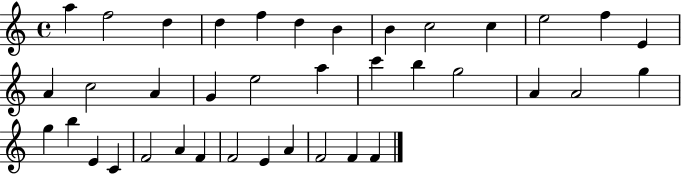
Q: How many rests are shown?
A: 0